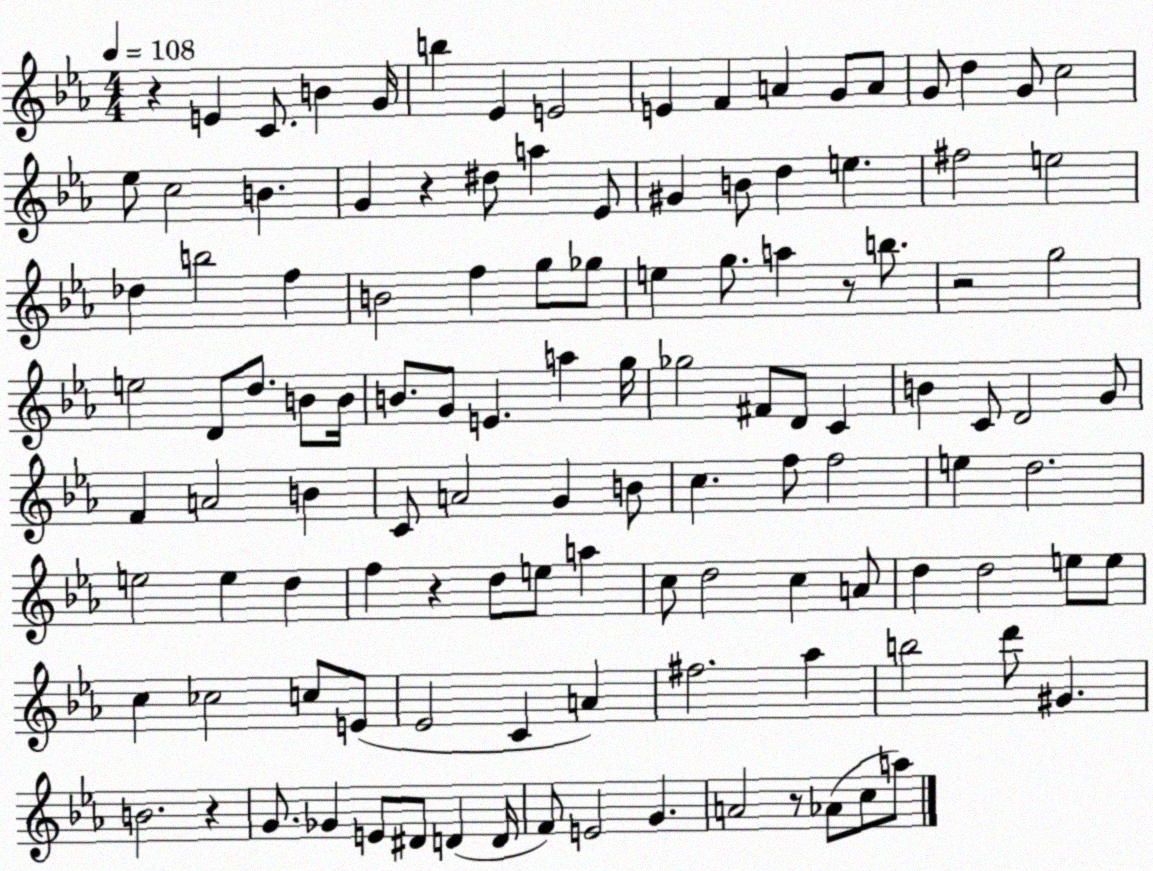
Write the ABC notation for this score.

X:1
T:
M:4/4
L:1/8
Q:1/4=108
K:Eb
z2 =E2 C3/2 =B2 G/2 | =b2 E2 =E4 | =E2 F2 =A2 G =A | G d2 G c4 |
e c4 =B3 | G2 z2 ^d =a2 E | ^G2 =B d2 =e3 | ^f4 =e4 |
_d2 =b4 f2 | =B4 f2 g _g | =e2 g3/2 =a2 z =b3/2 | z4 g4 |
=e4 D d3/2 =B =B/2 | =B3/2 G =E3 =a2 g/2 | _g4 ^F D C2 | =B2 C D4 G |
F2 =A4 =B2 | C =A4 G2 =B | c3 f f4 | =e2 d6 |
=e4 =e2 d2 | f2 z2 d =e =a2 | c d4 c2 =A | d2 d4 =e =e |
c2 _c4 =c (=E | E4 C2 =A2) | ^f6 a2 | =b4 d' ^G3 |
=B6 z2 | G3/2 _G2 =E ^D (=D2 =D/2 | F) =E4 G3 | =A4 z (_A c =a) |]